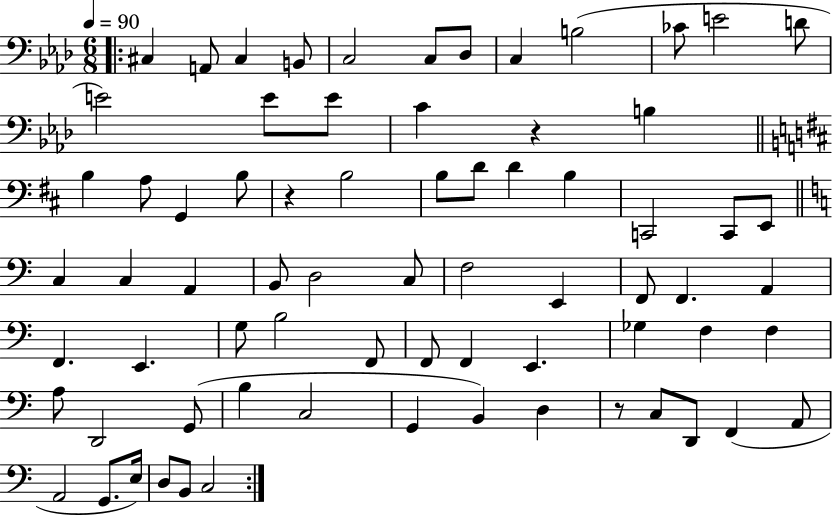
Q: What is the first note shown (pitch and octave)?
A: C#3